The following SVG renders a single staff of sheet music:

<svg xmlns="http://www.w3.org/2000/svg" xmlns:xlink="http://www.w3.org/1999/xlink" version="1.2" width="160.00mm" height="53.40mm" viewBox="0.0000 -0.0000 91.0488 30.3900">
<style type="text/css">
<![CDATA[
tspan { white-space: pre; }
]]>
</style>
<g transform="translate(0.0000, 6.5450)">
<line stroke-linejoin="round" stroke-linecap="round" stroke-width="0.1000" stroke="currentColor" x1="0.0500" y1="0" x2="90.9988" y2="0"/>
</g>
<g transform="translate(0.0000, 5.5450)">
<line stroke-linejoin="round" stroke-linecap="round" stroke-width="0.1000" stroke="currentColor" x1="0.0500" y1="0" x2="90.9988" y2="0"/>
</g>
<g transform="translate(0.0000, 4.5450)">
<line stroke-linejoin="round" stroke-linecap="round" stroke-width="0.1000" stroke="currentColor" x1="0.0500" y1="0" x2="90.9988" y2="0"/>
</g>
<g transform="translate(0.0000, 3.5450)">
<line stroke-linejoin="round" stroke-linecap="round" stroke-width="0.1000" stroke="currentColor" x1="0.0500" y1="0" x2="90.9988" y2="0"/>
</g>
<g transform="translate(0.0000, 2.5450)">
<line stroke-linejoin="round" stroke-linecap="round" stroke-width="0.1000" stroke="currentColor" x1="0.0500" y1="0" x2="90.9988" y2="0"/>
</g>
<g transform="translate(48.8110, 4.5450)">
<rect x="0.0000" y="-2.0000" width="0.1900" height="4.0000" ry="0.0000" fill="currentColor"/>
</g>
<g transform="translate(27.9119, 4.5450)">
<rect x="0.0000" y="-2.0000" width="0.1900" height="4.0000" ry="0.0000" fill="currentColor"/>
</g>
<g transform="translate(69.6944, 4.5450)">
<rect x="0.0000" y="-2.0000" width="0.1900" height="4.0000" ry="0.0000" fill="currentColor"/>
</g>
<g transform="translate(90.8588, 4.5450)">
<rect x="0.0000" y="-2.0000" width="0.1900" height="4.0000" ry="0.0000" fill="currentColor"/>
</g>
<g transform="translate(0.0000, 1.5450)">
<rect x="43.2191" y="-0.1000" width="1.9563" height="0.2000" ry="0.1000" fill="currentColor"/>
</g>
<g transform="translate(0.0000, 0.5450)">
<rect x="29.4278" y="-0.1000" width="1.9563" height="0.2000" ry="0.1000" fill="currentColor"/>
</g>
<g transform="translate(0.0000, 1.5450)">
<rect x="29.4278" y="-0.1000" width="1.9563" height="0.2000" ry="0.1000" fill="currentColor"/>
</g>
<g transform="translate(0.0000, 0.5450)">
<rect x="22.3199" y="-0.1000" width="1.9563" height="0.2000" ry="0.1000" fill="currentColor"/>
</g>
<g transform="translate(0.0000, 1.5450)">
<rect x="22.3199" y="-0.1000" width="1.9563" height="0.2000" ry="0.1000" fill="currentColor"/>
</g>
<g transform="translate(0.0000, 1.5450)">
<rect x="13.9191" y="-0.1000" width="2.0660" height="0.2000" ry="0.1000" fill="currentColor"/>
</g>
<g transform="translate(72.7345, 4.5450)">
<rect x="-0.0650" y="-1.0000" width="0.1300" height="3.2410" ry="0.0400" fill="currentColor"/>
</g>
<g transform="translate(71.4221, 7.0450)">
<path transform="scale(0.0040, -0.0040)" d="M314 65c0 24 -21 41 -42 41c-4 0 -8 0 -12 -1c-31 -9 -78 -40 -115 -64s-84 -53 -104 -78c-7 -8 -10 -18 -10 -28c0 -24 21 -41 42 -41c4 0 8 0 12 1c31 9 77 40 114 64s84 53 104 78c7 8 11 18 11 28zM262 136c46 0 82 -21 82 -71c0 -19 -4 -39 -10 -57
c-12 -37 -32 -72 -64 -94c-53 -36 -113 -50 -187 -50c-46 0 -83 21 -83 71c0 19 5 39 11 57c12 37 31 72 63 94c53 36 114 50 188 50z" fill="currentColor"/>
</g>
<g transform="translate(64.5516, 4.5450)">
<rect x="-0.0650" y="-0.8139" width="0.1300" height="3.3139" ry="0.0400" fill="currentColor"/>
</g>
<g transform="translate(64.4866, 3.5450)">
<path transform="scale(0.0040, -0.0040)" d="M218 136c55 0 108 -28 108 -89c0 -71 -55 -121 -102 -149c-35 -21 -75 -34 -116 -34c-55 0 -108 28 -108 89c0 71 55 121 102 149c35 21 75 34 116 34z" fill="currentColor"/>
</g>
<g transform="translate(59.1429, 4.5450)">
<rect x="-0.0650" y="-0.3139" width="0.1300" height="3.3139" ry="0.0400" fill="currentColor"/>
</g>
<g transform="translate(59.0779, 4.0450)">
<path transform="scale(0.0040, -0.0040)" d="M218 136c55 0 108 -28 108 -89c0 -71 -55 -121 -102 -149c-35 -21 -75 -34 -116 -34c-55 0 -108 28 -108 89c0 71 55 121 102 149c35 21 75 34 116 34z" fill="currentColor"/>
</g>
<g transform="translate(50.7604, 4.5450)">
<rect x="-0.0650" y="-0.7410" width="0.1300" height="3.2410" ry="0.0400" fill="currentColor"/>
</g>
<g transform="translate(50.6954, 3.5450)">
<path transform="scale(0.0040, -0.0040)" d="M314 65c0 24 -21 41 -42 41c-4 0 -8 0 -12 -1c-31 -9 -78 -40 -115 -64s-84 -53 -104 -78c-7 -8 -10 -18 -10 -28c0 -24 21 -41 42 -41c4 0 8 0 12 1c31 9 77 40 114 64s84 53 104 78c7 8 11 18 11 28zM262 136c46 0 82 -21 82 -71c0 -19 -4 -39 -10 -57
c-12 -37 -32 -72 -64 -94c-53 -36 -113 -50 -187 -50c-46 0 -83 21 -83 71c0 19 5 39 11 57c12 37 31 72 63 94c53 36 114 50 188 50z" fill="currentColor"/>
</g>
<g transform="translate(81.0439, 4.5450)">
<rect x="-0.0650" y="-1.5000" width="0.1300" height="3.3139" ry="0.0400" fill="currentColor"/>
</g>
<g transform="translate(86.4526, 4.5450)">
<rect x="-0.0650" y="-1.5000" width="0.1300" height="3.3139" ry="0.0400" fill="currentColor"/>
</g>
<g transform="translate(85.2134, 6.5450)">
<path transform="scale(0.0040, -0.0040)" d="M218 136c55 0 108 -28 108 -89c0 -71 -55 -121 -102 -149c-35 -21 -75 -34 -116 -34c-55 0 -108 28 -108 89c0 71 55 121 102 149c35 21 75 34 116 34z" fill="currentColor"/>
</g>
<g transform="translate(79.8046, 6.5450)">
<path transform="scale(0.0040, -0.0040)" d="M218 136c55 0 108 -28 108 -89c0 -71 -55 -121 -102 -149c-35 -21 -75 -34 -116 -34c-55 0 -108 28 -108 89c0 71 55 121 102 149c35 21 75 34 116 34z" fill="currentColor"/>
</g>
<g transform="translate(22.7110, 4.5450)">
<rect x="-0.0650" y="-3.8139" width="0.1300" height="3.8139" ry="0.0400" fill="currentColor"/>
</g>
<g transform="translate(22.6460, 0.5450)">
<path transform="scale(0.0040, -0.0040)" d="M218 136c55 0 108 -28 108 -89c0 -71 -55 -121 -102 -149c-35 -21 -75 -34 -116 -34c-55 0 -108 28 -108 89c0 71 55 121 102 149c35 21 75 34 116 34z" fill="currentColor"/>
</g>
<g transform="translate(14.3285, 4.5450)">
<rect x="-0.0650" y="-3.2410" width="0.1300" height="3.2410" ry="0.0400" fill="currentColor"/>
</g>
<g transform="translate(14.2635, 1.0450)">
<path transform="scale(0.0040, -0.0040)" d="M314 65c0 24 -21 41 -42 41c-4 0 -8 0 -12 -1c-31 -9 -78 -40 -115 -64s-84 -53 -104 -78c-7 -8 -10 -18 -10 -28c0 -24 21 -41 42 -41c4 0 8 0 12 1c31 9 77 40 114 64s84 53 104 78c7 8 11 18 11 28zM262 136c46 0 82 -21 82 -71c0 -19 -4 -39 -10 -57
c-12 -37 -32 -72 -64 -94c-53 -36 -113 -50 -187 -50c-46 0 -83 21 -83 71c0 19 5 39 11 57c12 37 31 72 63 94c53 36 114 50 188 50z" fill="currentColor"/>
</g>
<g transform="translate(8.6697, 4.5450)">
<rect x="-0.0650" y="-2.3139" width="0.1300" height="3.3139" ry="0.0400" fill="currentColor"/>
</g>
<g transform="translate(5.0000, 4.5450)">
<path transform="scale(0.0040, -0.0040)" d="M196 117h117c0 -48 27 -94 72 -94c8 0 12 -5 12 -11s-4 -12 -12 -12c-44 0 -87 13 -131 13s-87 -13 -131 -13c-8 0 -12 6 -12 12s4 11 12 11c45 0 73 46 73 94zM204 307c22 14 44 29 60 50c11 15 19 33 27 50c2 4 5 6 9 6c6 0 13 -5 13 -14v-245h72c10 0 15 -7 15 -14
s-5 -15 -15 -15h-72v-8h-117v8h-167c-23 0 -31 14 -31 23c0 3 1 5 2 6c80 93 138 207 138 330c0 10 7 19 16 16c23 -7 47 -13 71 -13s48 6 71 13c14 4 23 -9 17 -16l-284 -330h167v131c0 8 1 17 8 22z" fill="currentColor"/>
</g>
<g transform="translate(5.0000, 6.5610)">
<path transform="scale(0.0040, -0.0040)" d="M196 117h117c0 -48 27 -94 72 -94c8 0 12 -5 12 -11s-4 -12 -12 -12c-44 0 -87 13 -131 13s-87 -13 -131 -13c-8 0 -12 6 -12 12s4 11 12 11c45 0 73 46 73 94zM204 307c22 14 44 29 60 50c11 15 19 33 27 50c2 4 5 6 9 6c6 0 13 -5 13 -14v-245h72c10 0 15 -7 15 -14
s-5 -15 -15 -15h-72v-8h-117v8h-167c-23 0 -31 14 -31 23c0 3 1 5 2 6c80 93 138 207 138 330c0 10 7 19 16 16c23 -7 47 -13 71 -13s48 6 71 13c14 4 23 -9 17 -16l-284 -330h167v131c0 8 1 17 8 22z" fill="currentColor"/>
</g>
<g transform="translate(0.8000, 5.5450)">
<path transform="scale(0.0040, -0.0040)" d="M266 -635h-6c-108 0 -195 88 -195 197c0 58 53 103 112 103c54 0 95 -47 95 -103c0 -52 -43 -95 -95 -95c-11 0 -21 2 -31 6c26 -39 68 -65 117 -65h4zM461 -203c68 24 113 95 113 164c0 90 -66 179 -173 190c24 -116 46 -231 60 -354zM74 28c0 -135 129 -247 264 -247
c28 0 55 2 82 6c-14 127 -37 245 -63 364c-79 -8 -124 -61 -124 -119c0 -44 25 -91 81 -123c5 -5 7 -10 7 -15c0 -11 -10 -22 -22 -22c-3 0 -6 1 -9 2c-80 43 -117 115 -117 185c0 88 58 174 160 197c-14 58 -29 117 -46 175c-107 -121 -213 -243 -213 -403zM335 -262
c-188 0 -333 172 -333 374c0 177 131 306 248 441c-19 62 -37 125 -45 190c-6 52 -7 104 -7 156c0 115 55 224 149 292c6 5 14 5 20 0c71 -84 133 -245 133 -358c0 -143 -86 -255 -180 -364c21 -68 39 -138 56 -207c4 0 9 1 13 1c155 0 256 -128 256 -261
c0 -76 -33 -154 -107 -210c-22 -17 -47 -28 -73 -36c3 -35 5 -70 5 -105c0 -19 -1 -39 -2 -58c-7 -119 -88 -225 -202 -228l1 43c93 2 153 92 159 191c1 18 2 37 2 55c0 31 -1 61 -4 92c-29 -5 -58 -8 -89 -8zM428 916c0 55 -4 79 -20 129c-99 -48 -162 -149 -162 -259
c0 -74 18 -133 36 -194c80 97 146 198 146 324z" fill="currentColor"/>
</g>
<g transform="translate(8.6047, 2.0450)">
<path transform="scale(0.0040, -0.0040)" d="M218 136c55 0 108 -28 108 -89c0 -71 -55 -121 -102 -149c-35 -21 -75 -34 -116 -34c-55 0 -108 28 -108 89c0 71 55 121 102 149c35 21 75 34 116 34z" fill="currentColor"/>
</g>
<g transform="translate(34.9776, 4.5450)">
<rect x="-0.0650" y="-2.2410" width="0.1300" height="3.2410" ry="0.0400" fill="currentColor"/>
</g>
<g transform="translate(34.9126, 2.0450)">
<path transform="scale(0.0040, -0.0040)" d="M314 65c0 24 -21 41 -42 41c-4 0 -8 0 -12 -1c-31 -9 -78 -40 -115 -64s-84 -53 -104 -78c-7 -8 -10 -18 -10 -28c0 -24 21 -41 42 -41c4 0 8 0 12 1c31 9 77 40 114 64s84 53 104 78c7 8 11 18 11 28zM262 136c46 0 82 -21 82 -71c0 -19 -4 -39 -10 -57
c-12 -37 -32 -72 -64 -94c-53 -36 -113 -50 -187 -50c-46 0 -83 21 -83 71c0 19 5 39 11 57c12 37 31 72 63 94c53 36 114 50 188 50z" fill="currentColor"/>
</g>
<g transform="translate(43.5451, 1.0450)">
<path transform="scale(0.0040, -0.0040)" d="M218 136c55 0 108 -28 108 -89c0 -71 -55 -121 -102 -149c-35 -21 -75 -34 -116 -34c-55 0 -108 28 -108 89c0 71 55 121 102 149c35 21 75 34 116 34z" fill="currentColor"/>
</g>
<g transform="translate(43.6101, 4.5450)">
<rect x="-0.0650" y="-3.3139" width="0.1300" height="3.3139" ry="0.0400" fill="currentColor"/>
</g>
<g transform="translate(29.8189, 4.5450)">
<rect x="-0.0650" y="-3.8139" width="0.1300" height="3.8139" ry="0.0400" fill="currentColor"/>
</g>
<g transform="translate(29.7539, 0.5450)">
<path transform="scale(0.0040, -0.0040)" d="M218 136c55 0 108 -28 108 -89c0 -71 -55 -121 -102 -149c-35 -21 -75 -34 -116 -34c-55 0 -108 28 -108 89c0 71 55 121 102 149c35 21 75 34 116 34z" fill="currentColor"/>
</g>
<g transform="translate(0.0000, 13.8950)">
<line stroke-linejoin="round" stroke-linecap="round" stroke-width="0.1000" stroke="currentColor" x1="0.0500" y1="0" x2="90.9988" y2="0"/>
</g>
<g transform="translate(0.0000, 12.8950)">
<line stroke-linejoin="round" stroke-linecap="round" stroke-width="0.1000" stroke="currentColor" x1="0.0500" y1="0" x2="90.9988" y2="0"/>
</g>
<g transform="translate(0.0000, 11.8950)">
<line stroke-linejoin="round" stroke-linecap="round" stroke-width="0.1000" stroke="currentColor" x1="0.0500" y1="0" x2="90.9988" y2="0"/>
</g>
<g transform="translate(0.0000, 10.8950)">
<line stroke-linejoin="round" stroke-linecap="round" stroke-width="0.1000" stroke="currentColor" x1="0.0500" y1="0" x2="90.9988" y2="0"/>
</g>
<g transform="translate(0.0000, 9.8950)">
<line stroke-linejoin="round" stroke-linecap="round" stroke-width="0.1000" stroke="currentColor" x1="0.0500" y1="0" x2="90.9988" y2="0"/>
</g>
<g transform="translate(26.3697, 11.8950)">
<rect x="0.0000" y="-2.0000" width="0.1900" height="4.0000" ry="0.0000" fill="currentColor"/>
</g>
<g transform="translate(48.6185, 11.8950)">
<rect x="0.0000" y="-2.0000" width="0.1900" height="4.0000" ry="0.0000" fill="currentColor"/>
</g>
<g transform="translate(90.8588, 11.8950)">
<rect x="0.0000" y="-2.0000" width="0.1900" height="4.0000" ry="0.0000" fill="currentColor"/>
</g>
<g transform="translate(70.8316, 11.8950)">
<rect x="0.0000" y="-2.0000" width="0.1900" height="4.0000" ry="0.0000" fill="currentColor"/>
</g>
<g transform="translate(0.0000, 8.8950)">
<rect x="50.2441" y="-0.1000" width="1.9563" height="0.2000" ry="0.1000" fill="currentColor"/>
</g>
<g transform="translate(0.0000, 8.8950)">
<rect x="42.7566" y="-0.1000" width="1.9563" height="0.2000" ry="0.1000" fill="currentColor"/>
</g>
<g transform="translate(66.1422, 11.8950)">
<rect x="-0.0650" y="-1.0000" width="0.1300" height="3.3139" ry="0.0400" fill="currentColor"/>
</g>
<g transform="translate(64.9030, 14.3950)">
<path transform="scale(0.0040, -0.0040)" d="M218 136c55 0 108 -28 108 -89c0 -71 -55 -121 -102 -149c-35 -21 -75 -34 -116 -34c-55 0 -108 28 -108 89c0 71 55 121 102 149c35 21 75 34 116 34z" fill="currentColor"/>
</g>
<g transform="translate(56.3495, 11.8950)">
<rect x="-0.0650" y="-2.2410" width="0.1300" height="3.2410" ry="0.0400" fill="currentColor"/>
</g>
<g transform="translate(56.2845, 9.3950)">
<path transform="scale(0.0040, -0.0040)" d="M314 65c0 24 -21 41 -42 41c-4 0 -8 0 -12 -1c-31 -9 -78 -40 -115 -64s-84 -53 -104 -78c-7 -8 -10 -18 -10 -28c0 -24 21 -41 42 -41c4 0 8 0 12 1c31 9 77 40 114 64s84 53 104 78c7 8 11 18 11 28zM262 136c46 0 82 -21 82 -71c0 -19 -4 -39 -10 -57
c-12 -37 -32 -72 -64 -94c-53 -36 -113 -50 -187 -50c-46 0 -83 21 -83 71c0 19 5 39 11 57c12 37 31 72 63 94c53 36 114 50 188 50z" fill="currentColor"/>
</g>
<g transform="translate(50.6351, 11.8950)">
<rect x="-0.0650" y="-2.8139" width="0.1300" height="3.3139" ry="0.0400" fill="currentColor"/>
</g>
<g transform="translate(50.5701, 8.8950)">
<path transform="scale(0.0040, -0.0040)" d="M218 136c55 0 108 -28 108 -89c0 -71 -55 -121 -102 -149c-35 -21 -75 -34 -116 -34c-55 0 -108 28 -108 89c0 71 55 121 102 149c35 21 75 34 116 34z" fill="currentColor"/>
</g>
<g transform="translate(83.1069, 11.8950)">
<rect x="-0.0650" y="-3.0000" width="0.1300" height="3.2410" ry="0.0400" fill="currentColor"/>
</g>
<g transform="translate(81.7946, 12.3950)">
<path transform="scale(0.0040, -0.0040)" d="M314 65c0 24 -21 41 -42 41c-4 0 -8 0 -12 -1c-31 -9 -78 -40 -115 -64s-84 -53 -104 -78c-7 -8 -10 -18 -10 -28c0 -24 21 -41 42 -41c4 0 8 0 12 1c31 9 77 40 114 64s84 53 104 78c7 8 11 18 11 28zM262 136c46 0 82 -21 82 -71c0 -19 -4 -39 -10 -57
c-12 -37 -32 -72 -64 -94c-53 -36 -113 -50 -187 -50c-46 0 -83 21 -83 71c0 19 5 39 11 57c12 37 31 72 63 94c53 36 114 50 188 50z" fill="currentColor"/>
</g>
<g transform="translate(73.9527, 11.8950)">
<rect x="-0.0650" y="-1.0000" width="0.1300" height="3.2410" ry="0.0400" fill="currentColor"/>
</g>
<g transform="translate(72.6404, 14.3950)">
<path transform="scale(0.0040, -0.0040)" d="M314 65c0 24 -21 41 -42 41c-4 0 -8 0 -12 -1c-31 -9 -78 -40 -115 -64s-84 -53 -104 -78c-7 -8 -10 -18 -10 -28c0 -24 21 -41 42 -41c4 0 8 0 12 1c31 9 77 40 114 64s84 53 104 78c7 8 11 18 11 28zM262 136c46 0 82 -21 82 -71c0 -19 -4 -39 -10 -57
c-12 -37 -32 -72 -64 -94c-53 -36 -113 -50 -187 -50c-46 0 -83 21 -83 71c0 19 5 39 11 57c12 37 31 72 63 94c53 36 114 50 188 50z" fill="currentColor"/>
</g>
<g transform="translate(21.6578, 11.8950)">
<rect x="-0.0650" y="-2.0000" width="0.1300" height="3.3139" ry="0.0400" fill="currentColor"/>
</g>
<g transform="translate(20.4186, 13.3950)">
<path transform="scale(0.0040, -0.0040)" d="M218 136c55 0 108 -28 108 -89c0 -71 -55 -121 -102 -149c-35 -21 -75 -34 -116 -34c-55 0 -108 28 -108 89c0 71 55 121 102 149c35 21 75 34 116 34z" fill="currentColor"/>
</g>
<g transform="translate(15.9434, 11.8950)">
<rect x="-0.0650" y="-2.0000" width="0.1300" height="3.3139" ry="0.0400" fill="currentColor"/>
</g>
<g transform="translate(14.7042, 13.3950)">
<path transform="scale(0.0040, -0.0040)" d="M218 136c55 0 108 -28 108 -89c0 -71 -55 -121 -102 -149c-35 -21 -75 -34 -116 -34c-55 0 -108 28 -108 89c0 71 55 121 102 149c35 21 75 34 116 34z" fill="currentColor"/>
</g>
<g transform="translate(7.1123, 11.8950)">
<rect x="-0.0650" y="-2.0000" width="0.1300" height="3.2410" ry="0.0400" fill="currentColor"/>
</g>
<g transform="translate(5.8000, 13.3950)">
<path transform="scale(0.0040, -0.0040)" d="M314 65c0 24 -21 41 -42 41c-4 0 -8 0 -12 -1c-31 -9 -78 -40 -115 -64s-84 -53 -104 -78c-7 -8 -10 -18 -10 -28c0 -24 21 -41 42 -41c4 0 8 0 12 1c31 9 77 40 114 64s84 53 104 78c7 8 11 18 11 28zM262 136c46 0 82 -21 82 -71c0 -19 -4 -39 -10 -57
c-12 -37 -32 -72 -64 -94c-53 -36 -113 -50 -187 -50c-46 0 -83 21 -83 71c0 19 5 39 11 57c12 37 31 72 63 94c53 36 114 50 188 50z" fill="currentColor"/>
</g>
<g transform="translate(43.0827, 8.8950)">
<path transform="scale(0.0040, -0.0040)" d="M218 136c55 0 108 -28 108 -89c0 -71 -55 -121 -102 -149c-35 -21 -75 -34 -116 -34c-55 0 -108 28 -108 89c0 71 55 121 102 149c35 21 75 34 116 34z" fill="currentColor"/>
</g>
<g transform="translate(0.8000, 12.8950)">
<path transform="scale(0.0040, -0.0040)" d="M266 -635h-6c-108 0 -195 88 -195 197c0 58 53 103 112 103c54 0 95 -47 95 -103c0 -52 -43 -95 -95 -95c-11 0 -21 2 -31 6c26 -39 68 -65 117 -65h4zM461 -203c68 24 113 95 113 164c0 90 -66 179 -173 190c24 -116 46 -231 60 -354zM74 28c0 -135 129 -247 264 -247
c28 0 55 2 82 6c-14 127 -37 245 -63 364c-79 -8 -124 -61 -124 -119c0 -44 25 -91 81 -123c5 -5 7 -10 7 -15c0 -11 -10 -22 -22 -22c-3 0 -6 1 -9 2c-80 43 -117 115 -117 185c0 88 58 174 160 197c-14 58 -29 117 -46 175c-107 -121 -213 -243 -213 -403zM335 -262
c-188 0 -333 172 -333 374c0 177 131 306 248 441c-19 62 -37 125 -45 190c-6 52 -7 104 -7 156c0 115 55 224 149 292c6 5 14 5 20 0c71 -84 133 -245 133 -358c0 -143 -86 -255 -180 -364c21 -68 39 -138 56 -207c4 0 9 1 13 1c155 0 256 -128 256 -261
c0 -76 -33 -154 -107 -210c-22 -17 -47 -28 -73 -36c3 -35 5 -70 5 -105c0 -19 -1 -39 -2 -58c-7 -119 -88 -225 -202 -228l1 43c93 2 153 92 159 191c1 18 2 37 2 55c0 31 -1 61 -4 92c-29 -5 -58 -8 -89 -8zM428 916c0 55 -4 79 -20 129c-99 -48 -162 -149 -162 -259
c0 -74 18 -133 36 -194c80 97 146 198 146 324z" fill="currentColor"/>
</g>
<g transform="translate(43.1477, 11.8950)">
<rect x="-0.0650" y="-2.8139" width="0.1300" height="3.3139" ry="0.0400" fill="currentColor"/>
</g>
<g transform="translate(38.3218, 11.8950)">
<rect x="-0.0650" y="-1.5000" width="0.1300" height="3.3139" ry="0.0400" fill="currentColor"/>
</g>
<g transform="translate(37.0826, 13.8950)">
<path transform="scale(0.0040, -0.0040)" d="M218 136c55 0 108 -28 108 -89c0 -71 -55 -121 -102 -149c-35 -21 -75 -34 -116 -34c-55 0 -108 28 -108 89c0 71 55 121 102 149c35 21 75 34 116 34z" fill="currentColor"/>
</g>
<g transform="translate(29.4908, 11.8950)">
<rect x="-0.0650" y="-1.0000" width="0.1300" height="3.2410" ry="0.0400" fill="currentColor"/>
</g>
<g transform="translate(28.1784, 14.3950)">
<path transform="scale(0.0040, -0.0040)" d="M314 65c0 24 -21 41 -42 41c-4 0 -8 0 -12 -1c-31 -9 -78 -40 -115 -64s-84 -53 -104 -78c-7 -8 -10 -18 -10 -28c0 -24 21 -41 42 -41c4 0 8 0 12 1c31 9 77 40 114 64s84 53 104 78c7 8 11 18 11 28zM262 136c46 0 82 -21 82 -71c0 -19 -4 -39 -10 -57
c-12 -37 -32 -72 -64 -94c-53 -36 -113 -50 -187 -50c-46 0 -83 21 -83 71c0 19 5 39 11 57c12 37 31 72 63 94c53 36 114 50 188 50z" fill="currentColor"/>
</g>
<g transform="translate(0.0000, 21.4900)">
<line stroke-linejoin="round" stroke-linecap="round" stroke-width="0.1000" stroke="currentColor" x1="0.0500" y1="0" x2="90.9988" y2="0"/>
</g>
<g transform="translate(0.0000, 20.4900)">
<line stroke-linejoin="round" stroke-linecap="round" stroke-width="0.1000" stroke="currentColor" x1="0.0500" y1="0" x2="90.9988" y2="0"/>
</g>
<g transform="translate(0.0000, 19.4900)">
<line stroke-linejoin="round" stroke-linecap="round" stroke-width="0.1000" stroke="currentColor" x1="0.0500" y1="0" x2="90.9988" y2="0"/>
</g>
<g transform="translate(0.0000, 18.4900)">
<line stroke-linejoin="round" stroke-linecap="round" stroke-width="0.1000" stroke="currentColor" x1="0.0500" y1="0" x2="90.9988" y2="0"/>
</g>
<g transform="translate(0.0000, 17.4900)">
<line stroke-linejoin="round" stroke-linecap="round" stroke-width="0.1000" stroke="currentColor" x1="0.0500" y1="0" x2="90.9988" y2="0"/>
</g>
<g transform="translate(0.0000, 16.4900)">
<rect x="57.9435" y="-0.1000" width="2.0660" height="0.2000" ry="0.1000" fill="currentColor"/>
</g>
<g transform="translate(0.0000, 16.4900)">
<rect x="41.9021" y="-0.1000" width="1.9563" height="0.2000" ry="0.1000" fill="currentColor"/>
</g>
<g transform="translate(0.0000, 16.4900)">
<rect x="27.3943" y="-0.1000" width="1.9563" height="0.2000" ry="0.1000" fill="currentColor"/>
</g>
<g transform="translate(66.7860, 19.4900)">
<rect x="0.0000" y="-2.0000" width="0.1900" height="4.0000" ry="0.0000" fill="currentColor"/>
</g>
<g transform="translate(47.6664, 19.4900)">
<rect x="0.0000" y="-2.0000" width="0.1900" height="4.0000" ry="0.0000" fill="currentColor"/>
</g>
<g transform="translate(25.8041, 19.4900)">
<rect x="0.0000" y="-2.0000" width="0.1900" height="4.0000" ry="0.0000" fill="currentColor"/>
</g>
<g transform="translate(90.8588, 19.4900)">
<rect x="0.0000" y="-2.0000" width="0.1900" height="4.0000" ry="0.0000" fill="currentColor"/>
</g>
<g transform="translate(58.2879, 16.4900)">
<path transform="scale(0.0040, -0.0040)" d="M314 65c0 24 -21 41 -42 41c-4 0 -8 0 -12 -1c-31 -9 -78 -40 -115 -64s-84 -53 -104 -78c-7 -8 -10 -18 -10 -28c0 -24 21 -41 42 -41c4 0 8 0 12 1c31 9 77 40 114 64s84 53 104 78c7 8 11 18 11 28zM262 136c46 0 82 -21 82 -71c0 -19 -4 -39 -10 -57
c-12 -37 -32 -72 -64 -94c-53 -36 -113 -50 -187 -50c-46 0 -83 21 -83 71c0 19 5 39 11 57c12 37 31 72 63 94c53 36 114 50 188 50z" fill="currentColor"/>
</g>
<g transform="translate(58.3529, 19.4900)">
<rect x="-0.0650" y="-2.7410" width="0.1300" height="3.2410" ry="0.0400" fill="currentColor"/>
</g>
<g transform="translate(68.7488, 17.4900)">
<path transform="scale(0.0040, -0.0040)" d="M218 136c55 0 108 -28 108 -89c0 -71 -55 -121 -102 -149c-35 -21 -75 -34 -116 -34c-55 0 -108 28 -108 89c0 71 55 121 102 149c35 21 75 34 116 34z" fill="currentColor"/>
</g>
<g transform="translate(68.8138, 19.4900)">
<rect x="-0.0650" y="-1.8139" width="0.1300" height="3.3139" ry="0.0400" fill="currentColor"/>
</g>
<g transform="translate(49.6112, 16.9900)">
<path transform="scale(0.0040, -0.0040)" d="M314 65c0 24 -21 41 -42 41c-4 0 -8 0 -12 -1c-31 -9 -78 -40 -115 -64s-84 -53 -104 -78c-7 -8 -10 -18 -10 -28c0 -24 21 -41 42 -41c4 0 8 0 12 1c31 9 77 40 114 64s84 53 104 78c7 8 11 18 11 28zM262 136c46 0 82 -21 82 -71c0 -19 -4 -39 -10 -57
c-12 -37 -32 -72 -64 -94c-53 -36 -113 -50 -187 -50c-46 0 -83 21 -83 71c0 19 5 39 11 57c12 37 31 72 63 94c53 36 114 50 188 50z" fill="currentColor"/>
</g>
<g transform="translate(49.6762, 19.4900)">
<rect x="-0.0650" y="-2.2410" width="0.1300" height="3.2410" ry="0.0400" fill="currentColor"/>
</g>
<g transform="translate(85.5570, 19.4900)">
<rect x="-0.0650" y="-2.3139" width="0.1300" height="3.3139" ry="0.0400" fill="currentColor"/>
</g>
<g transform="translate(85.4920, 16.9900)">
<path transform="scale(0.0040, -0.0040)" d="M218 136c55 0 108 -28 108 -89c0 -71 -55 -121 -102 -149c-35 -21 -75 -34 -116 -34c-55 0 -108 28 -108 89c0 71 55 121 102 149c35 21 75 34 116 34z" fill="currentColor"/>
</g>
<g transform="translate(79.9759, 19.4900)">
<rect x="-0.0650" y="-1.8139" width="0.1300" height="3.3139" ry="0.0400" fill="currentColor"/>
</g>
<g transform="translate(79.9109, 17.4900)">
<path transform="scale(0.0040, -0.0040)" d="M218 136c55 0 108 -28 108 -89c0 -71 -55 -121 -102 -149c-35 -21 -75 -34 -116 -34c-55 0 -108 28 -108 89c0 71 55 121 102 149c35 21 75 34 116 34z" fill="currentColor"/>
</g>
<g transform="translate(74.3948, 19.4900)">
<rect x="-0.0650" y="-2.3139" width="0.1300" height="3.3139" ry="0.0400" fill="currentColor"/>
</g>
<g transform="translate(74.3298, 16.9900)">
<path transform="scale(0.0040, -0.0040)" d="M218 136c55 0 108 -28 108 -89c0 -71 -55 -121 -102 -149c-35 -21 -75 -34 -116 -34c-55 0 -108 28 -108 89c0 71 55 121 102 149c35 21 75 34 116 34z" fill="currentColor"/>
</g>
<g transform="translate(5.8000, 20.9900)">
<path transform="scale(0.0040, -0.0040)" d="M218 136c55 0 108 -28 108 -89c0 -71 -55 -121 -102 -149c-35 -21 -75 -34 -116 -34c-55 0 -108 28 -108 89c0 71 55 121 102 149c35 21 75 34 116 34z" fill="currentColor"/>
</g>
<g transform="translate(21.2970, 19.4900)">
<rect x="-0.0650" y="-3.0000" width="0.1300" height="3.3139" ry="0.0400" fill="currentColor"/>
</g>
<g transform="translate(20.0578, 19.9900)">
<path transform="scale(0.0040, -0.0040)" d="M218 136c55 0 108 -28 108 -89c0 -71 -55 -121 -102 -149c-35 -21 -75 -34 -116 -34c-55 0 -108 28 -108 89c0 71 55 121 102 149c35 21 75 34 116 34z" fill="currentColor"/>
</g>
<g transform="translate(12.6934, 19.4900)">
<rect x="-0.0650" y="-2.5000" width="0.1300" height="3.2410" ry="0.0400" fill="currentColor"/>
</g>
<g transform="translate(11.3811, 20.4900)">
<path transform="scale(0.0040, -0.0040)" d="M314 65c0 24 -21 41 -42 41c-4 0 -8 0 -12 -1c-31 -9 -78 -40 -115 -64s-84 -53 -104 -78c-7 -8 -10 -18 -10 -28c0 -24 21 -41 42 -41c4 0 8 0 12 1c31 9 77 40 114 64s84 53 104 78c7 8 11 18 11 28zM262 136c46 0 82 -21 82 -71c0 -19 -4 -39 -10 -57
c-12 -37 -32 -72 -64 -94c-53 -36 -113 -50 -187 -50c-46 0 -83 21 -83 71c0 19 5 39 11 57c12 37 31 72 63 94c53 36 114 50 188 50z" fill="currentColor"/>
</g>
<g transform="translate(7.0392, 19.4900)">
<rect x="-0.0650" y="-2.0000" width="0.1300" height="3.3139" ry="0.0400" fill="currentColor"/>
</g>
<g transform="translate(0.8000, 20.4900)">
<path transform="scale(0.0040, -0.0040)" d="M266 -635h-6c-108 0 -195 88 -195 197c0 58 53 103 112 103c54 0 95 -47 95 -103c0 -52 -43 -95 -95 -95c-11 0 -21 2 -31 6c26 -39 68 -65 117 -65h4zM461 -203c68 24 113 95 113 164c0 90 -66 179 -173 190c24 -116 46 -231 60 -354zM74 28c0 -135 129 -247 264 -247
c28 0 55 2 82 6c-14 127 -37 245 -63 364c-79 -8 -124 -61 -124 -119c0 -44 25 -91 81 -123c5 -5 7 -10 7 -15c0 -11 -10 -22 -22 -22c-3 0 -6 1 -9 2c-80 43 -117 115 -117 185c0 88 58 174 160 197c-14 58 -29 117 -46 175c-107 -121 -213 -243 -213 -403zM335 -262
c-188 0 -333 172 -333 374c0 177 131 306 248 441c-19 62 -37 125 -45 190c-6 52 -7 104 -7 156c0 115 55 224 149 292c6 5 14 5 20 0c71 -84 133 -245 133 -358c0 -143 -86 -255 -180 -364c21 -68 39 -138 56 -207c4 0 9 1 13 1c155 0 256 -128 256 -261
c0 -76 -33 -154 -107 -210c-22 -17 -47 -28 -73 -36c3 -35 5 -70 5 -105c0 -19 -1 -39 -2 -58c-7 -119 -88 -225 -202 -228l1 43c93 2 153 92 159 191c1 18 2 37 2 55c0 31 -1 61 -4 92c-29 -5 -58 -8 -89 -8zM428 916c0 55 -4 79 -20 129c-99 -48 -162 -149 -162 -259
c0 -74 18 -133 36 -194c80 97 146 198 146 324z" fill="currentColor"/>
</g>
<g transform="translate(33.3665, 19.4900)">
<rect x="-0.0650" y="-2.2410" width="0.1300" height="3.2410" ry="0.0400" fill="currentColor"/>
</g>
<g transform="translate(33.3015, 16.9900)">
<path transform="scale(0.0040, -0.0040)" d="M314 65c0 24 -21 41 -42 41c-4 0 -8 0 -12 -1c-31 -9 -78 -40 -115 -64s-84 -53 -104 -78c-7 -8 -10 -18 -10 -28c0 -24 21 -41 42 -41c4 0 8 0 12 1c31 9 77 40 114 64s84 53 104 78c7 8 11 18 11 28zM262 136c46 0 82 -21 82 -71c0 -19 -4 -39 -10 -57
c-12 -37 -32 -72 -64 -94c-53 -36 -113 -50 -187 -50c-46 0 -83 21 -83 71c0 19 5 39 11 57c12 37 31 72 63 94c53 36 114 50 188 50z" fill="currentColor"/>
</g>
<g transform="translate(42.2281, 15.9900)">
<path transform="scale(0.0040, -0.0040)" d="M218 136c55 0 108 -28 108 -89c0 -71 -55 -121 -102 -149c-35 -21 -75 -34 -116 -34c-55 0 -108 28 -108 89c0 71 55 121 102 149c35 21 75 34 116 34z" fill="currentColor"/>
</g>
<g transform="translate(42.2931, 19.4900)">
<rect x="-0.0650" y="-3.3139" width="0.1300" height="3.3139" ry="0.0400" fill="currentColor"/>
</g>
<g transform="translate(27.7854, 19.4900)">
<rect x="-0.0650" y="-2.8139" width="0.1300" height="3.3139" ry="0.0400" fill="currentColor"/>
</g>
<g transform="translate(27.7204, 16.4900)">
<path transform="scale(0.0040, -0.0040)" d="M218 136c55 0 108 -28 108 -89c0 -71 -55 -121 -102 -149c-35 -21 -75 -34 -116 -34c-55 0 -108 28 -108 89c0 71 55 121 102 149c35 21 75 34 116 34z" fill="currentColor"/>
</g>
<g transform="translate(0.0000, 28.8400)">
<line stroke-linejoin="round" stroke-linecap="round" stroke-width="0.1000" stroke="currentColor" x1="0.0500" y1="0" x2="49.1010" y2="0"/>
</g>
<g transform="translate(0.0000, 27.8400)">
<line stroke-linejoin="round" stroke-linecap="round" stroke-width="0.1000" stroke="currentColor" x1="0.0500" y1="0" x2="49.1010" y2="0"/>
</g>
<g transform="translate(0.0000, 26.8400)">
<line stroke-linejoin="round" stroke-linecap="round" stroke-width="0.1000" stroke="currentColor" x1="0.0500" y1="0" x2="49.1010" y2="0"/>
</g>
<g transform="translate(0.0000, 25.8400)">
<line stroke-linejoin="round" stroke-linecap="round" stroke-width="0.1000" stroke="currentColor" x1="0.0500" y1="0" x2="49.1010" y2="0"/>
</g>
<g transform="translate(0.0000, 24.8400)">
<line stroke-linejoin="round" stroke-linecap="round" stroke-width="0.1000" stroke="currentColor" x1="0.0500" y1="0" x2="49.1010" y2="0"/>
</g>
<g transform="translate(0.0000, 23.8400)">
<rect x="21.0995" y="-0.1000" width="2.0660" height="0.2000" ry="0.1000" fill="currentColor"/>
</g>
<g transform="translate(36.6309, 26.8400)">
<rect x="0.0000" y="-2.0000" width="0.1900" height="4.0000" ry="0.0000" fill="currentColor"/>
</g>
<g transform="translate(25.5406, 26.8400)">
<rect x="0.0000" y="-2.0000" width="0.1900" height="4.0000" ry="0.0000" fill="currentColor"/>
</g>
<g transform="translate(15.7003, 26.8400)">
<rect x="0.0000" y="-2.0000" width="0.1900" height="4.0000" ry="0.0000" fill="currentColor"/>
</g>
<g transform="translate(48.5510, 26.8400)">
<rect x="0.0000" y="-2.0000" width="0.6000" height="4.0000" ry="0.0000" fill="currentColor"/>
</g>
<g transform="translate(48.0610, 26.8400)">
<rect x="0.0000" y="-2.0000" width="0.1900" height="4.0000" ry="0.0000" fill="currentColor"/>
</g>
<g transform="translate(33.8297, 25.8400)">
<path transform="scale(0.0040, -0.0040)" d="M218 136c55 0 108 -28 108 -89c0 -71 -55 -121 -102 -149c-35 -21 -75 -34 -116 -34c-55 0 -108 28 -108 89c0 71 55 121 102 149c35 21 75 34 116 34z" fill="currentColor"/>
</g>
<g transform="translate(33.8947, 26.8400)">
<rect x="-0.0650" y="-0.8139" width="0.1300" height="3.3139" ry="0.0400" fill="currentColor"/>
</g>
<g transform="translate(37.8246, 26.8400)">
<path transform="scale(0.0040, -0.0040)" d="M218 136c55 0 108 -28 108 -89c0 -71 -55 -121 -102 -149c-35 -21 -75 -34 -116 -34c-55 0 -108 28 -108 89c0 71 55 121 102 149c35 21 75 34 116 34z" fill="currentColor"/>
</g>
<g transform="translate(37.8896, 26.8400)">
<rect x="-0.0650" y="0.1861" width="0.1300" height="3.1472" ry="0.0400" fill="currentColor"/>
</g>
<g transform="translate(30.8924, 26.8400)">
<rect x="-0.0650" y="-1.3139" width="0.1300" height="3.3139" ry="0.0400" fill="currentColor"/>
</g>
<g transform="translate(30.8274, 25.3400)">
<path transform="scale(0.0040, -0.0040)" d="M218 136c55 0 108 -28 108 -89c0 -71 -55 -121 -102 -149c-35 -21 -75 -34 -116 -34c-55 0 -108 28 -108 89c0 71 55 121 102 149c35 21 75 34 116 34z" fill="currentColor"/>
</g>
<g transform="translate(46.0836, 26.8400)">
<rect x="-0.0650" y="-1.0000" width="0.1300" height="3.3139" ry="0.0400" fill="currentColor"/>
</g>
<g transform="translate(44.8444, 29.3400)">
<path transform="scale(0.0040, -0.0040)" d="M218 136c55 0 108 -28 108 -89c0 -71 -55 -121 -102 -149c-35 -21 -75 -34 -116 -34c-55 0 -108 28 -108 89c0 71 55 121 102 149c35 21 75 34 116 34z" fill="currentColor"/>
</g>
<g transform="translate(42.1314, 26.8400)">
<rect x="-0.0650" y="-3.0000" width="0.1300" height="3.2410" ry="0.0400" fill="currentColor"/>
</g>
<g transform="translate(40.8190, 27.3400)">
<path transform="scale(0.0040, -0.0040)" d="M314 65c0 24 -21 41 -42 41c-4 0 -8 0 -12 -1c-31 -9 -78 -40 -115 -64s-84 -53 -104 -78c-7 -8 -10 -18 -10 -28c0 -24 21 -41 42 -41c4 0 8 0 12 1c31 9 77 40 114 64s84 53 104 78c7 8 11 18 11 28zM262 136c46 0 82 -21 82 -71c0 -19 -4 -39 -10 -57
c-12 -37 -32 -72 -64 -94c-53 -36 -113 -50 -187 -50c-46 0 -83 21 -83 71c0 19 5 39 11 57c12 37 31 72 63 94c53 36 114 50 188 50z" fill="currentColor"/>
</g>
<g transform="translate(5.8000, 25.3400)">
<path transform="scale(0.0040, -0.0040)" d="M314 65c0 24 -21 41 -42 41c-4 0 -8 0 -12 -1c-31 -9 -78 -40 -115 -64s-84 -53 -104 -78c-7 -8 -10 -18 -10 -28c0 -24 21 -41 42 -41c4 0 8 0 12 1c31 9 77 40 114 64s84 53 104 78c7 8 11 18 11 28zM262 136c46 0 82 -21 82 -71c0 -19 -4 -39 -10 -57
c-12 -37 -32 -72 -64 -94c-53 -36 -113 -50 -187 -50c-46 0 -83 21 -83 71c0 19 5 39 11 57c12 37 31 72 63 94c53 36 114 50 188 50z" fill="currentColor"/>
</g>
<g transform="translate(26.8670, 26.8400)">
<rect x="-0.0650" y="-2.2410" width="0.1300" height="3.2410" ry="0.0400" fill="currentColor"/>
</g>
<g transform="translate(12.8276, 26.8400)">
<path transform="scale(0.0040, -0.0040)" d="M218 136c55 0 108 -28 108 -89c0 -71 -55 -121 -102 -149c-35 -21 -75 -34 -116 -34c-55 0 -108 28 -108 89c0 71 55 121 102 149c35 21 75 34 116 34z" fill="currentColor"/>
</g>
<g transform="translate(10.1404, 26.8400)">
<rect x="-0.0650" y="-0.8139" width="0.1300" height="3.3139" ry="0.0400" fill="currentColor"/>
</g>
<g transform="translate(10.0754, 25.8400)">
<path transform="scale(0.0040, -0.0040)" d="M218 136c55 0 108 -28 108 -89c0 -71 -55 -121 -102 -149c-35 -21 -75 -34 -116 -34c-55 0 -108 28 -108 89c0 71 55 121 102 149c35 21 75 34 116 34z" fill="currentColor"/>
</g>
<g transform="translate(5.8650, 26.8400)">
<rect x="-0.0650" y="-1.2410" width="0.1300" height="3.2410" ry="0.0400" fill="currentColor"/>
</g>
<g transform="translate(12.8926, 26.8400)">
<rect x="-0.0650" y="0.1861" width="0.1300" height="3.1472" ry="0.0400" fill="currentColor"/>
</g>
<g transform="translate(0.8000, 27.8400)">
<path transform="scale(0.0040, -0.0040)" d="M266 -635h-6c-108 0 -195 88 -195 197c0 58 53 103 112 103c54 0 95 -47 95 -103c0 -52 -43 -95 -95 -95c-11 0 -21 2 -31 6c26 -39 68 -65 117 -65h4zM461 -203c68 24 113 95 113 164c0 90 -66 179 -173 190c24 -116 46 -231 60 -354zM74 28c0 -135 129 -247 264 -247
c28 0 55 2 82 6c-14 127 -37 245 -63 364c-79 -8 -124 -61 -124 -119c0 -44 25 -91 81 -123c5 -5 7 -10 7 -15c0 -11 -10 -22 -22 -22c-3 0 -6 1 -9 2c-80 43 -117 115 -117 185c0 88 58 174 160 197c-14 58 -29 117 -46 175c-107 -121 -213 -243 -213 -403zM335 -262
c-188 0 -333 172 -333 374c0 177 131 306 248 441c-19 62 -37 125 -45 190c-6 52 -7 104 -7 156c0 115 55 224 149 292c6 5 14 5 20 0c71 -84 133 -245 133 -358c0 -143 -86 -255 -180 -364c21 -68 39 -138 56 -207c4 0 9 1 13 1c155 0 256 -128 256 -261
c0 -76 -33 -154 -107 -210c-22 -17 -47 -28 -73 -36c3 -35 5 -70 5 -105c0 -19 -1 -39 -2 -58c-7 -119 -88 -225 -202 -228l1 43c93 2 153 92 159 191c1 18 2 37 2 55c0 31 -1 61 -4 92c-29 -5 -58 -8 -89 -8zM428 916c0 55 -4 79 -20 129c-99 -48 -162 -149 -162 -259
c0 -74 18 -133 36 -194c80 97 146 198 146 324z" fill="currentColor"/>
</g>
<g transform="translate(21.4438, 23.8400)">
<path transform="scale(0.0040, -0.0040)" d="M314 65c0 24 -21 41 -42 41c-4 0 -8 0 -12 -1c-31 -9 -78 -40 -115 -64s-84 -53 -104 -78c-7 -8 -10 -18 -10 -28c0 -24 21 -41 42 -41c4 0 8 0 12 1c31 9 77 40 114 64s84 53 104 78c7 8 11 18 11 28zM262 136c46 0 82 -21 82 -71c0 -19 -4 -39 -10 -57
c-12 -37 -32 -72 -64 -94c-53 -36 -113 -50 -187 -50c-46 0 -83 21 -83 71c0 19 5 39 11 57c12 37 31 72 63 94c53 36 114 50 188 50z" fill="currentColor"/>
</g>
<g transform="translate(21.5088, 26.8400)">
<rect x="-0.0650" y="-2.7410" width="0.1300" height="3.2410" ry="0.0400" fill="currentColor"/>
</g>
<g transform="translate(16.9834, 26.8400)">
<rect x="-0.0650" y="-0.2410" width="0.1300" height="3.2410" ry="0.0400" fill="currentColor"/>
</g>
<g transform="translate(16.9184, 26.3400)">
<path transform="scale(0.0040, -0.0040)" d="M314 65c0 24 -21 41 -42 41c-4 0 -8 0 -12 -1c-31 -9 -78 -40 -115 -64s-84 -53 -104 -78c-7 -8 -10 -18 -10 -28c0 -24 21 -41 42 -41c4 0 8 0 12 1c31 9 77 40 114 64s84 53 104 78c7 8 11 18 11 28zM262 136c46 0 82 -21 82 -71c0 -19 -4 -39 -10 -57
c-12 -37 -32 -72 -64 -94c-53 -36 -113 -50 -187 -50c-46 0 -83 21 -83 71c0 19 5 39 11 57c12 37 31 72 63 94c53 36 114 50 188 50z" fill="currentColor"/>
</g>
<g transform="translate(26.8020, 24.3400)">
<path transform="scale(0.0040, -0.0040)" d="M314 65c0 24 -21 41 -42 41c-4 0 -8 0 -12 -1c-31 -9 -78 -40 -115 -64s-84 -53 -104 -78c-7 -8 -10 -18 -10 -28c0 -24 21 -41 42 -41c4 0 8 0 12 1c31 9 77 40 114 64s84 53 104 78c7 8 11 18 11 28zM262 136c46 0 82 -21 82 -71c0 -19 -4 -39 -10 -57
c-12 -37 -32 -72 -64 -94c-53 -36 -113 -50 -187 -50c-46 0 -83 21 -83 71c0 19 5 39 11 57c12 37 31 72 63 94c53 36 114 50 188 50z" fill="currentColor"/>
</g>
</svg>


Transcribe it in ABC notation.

X:1
T:
M:4/4
L:1/8
K:C
g2 b4 c'2 | c'2 g4 b2 | d4 c2 d2 | D4 E2 E2 |
F4 F2 F2 | D4 E2 a2 | a2 g4 D2 | D4 A4 |
F2 G4 A2 | a2 g4 b2 | g4 a4 | f2 g2 f2 g2 |
e4 d2 B2 | c4 a4 | g4 e2 d2 | B2 A4 D2 |]